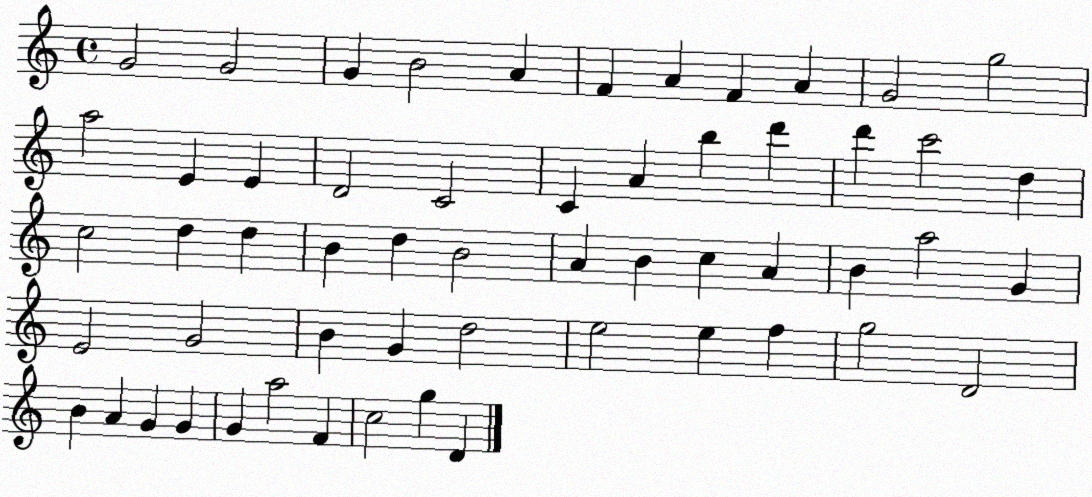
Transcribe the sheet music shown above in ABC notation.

X:1
T:
M:C
L:1/8
K:C
G4 G4 | G2 B4 A2 | F2 A2 F2 A2 | G4 g4 |
a4 E2 E2 | D4 C4 | C2 A2 b2 d'2 | d'2 c'4 d2 |
c4 d2 d2 | B2 d2 B4 | A2 B2 c2 A2 | B2 a4 G2 |
E4 G4 | B2 G2 d4 | e4 e2 f2 | g4 D4 |
B2 A2 G2 G2 | G2 a4 F2 | c4 g2 D2 |]